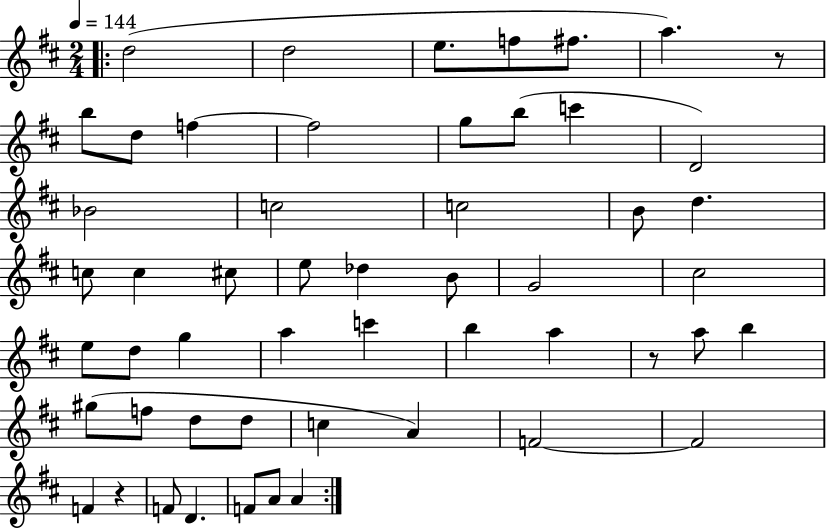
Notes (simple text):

D5/h D5/h E5/e. F5/e F#5/e. A5/q. R/e B5/e D5/e F5/q F5/h G5/e B5/e C6/q D4/h Bb4/h C5/h C5/h B4/e D5/q. C5/e C5/q C#5/e E5/e Db5/q B4/e G4/h C#5/h E5/e D5/e G5/q A5/q C6/q B5/q A5/q R/e A5/e B5/q G#5/e F5/e D5/e D5/e C5/q A4/q F4/h F4/h F4/q R/q F4/e D4/q. F4/e A4/e A4/q